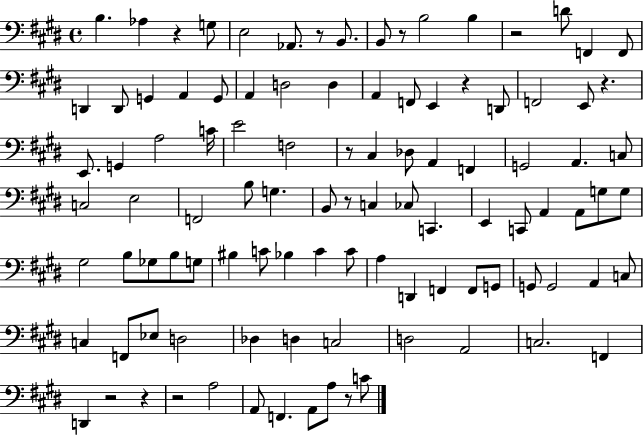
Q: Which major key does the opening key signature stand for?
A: E major